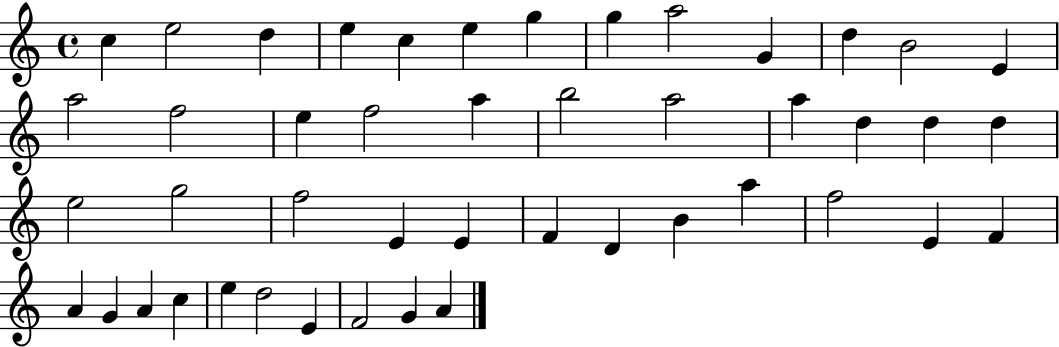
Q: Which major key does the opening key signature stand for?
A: C major